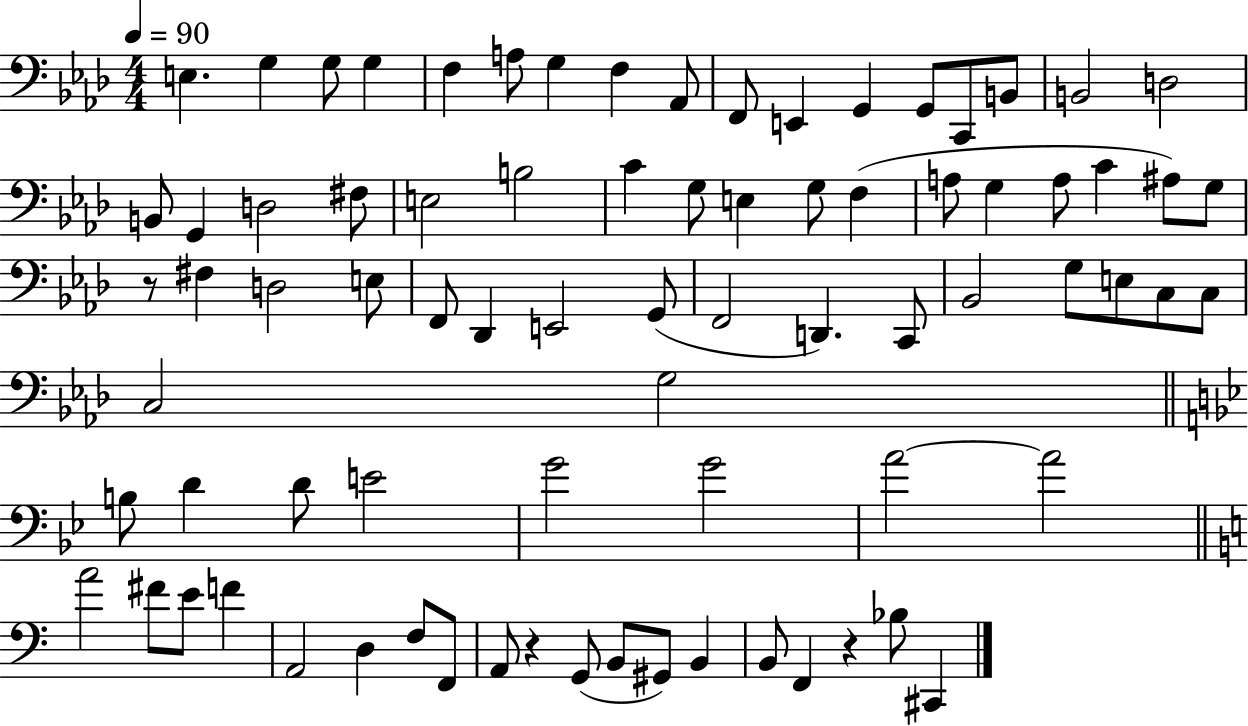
{
  \clef bass
  \numericTimeSignature
  \time 4/4
  \key aes \major
  \tempo 4 = 90
  e4. g4 g8 g4 | f4 a8 g4 f4 aes,8 | f,8 e,4 g,4 g,8 c,8 b,8 | b,2 d2 | \break b,8 g,4 d2 fis8 | e2 b2 | c'4 g8 e4 g8 f4( | a8 g4 a8 c'4 ais8) g8 | \break r8 fis4 d2 e8 | f,8 des,4 e,2 g,8( | f,2 d,4.) c,8 | bes,2 g8 e8 c8 c8 | \break c2 g2 | \bar "||" \break \key g \minor b8 d'4 d'8 e'2 | g'2 g'2 | a'2~ a'2 | \bar "||" \break \key c \major a'2 fis'8 e'8 f'4 | a,2 d4 f8 f,8 | a,8 r4 g,8( b,8 gis,8) b,4 | b,8 f,4 r4 bes8 cis,4 | \break \bar "|."
}